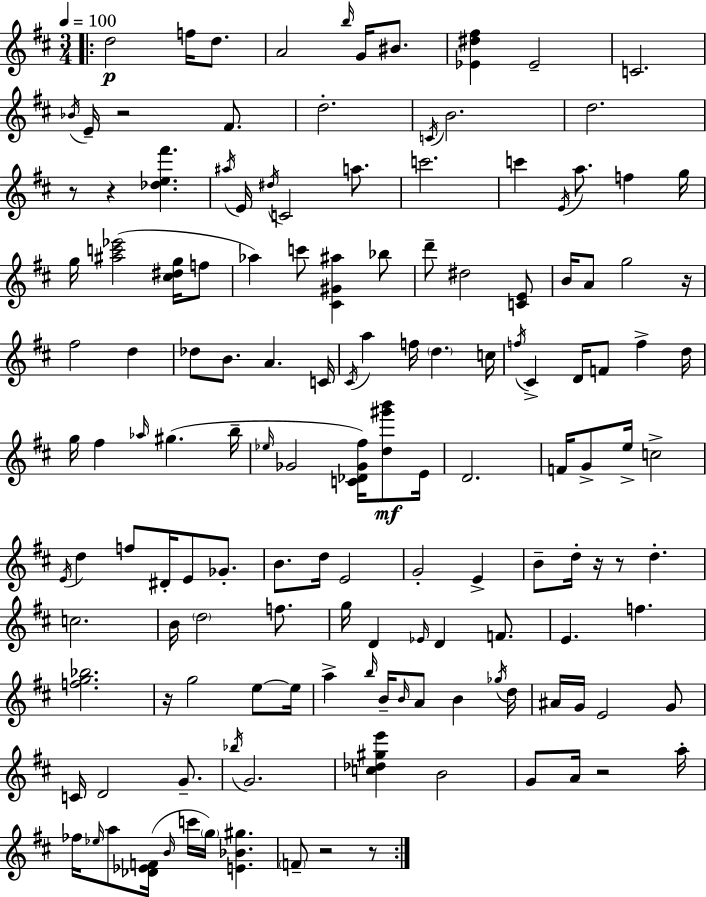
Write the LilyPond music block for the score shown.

{
  \clef treble
  \numericTimeSignature
  \time 3/4
  \key d \major
  \tempo 4 = 100
  \repeat volta 2 { \bar ".|:" d''2\p f''16 d''8. | a'2 \grace { b''16 } g'16 bis'8. | <ees' dis'' fis''>4 ees'2-- | c'2. | \break \acciaccatura { bes'16 } e'16-- r2 fis'8. | d''2.-. | \acciaccatura { c'16 } b'2. | d''2. | \break r8 r4 <des'' e'' fis'''>4. | \acciaccatura { ais''16 } e'16 \acciaccatura { dis''16 } c'2 a''8. | c'''2. | c'''4 \acciaccatura { e'16 } a''8. f''4 g''16 | \break g''16 <ais'' c''' ees'''>2( <cis'' dis'' g''>16 f''8 | aes''4) c'''8 <cis' gis' ais''>4 bes''8 | d'''8-- dis''2 <c' e'>8 | b'16 a'8 g''2 r16 | \break fis''2 d''4 | des''8 b'8. a'4. c'16 | \acciaccatura { cis'16 } a''4 f''16 \parenthesize d''4. c''16 | \acciaccatura { f''16 } cis'4-> d'16 f'8 f''4-> d''16 | \break g''16 fis''4 \grace { aes''16 }( gis''4. b''16-- | \grace { ees''16 } ges'2 <c' des' ges' fis''>16) <d'' gis''' b'''>8\mf e'16 | d'2. | f'16 g'8-> e''16-> c''2-> | \break \acciaccatura { e'16 } d''4 f''8 dis'16-. e'8 ges'8.-. | b'8. d''16 e'2 | g'2-. e'4-> | b'8-- d''16-. r16 r8 d''4.-. | \break c''2. | b'16 \parenthesize d''2 f''8. | g''16 d'4 \grace { ees'16 } d'4 f'8. | e'4. f''4. | \break <f'' g'' bes''>2. | r16 g''2 e''8~ e''16 | a''4-> \grace { b''16 } b'16-- \grace { b'16 } a'8 b'4 \acciaccatura { ges''16 } d''16 | ais'16 g'16 e'2 g'8 | \break c'16 d'2 g'8.-- | \acciaccatura { bes''16 } g'2. | <c'' des'' gis'' e'''>4 b'2 | g'8 a'16 r2 a''16-. | \break fes''16 \grace { ees''16 } a''8 <des' ees' f'>16( \grace { b'16 } c'''16 \parenthesize g''16) <e' bes' gis''>4. | \parenthesize f'8-- r2 r8 | }
}